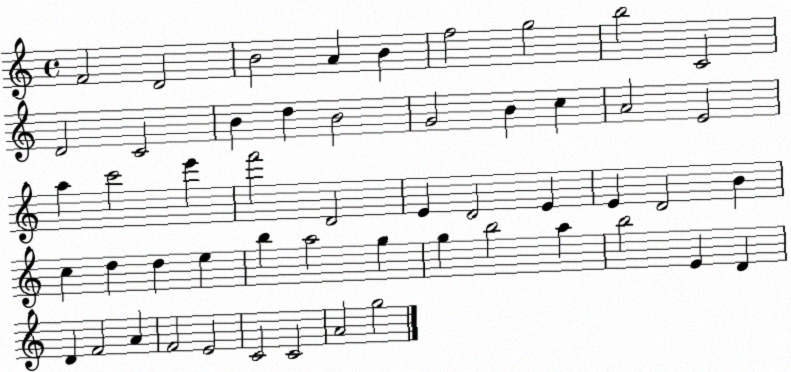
X:1
T:
M:C
L:1/8
K:C
F4 D4 | B4 A2 B2 | f4 g4 | b4 C4 |
D4 C4 | B2 d2 B4 | G4 B2 c2 | A4 E4 |
a2 c'4 e'2 | f'4 D4 | E2 D4 E2 | E2 D4 B2 |
c2 d2 d2 e2 | b2 a4 g2 | g2 b4 a2 | b4 E2 D2 |
D2 F4 A2 | F4 E4 | C4 C4 | A4 g4 |]